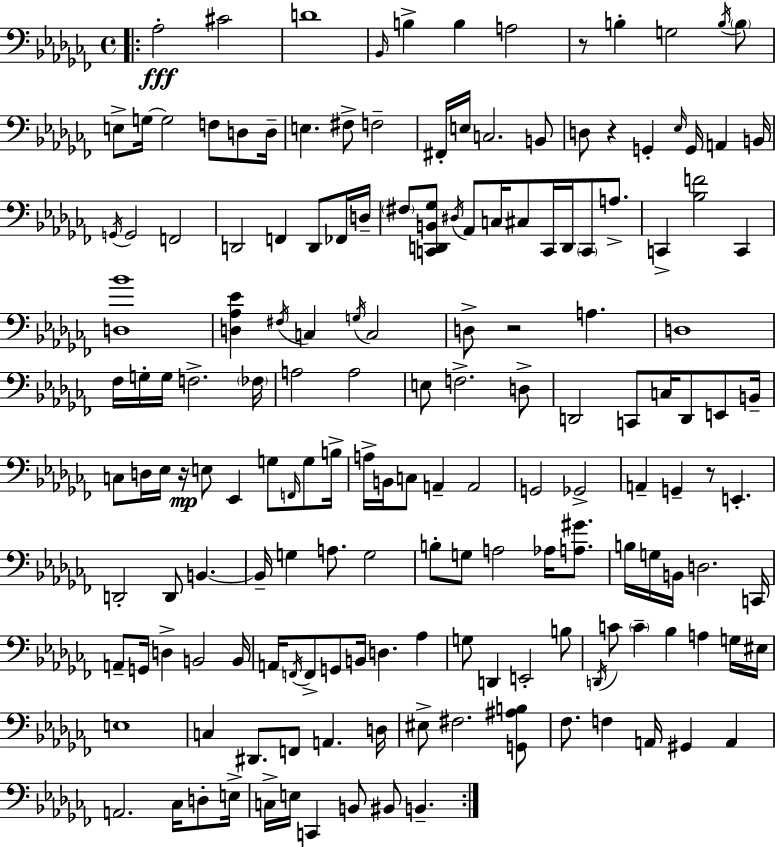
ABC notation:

X:1
T:
M:C
L:1/8
K:Abm clef=bass
|: !fff!.A,4 ^C4 | =D8 | {B,,/2} !accent!=B,2 =B,2 =A,4 | z .=B,2 =G,4 {/=B,/2} =B, |
!accent!=E, =G,/2- =G,4 =F, =D, !tenuto!=D,/2 | =E,3 !accent!^F, !tenuto!=F,4 | .^F,,/2 =E,/2 =C,6 =B,, | =D, z2 .=G,,2 {E,/2} =G,,/2 =A,,2 =B,,/2 |
{/=G,,/2} =G,,4 =F,,4 | =D,,4 =F,,2 =D,, _F,,/2 !tenuto!=D,/2 | ^F, [=C,,=D,,=B,,G,] {/^D,/2} A,, =C,/2 ^C, =C,,/2 =D,,/2 =C,, !accent!=A,3/2 | !accent!=C,,2 [B,=F]4 =C,,2 |
[=D,B]8 | [=D,A,E]2 {/^F,/2} =C,2 {/=G,/2} =C,4 | !accent!=D, z4 =A,3 | =D,8 |
F,/2 .=G,/2 =G,/2 !accent!=F,6 _F,/2 | =A,4 =A,4 | =E, !accent!=F,6 !accent!=D, | =D,,4 =C,, =C,/2 =D,, =E,, !tenuto!=B,,/2 |
=C, =D,/2 E,/2 !mp!z/2 =E, _E,,2 =G, {=F,,/2} =G, !accent!=B,/2 | !accent!=A,/2 =B,,/2 =C, !tenuto!=A,,2 =A,,4 | =G,,4 !accent!_G,,4 | !tenuto!=A,,2 !tenuto!=G,,2 z .=E,,3 |
.=D,,4 =D,, =B,,3- | !tenuto!=B,,/2 =G,2 =A,3/2 =G,4 | .=B, =G, =A,4 _A,/2 [=A,^G]3/2 | =B,/2 =G,/2 =B,,/2 =D,6 =C,,/2 |
!tenuto!=A,, =G,,/2 !accent!=D,2 =B,,4 =B,,/2 | =A,,/2 {/=F,,/2} !accent!=F,, =G,, =B,,/2 =D,3 _A,2 | =G, =D,,2 .=E,,4 =B, | {/=D,,/2} =C !tenuto!=C2 B,2 =A,2 =G,/2 ^E,/2 |
=E,8 | =C,2 ^D,,3/2 =F,, =A,,3 =D,/2 | !accent!^E, ^F,6 [=G,,^A,=B,] | F,3/2 =F,2 =A,,/2 ^G,,2 =A,,2 |
=A,,6 C,/2 .=D, !accent!=E,/2 | !accent!=C,/2 =E,/2 =C,,2 =B,, ^B,, !tenuto!=B,,3 :|